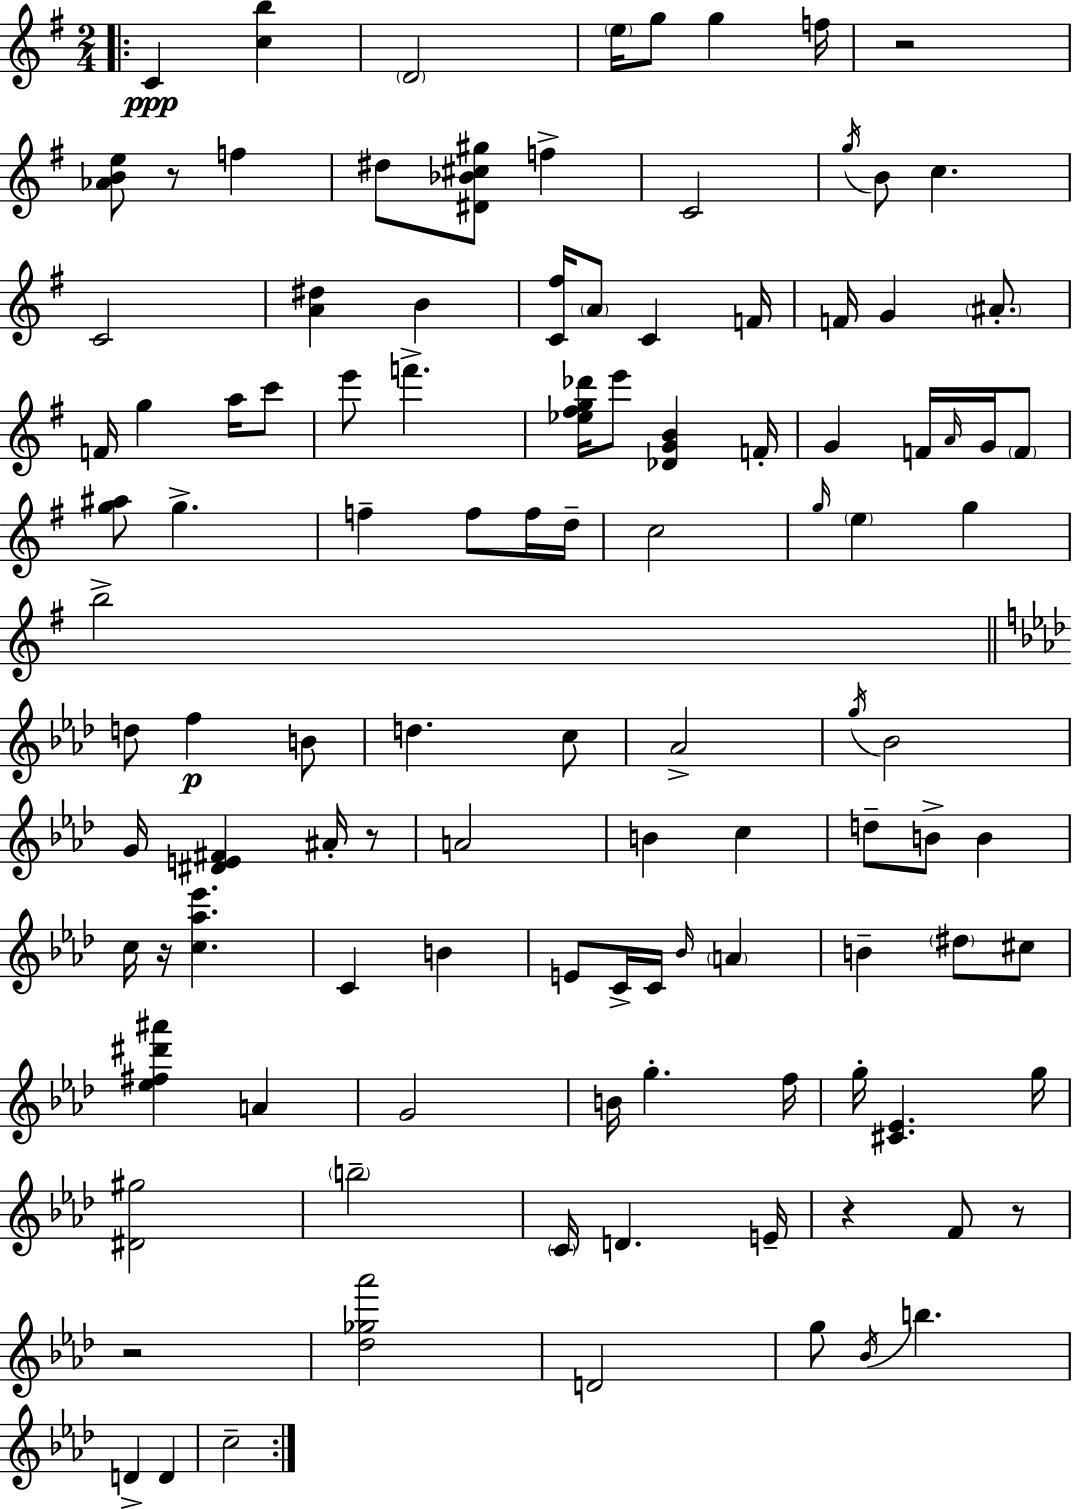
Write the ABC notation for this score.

X:1
T:
M:2/4
L:1/8
K:G
|: !ppp!C2 [cb]2 | D4 | e/2 g g2 =f/2 | z4 |
[_ABe] z =f2 | ^d [^D_B^c^g] !accent!=f2 | C4 | {/g/2} B c3 |
C4 | [A^d]2 B2 | [Cf]/2 A C2 =F/2 | =F/2 G2 .^A3/2 |
=F/2 g2 a/2 c' | e' !accent!=f'3 | [_efg_d']/2 =e' [_DGB]2 .=F/2 | G2 =F/2 {A/2} G/2 =F |
[g^a] !accent!g3 | !tenuto!=f2 =f =f/2 !tenuto!d/2 | c4 | {g/2} e2 g2 |
!accent!b4 ||
K:Fm
=d !p!f2 =B | =d3 c | !accent!A4 | {/g/2} B4 |
G/2 [^D=E^F]2 .^A/2 z | =A4 | =B2 c2 | !tenuto!=d !accent!=B =B2 |
c/2 z/2 [cae']3 | C2 =B2 | =E !accent!C/2 C/2 {B/2} =A2 | !tenuto!=B2 ^d ^c |
[e^f^d'^a']2 =A2 | G4 | =B/2 .g3 f/2 | .g/2 [^CE]3 g/2 |
[^D^g]4 | !tenuto!=b4 | C/2 =D3 !tenuto!=E/2 | z2 F z |
z4 | [d_ga']4 | =D4 | g {/B/2} =b3 |
!accent!=D2 =D2 | !tenuto!c4 :|